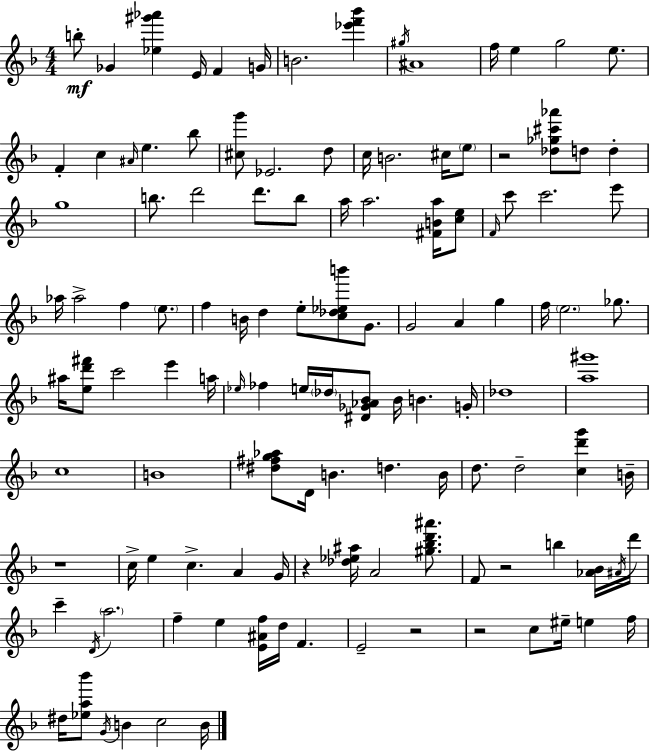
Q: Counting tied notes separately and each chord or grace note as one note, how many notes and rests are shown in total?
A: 122